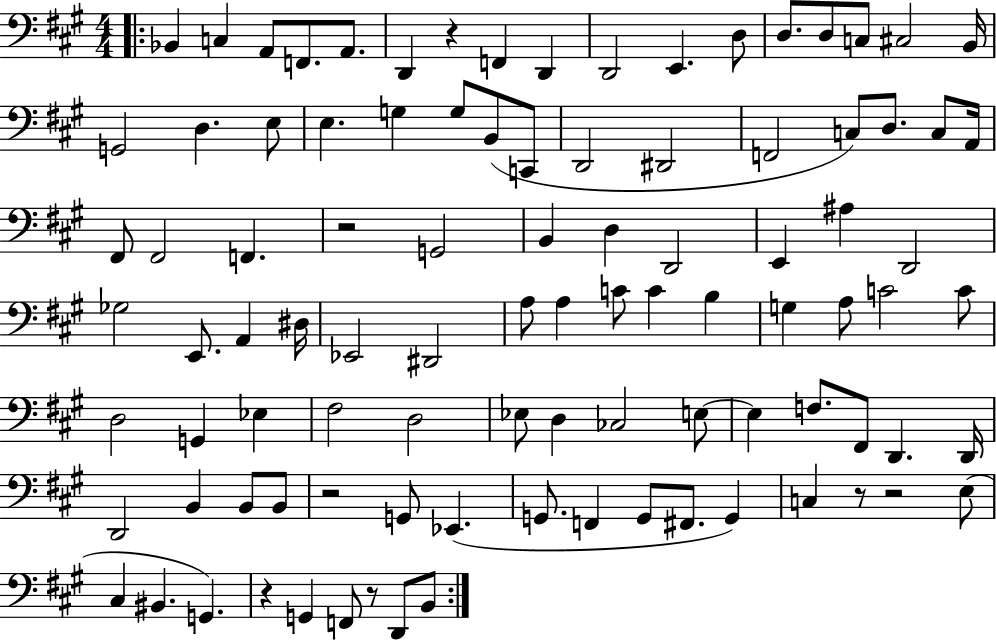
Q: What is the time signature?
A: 4/4